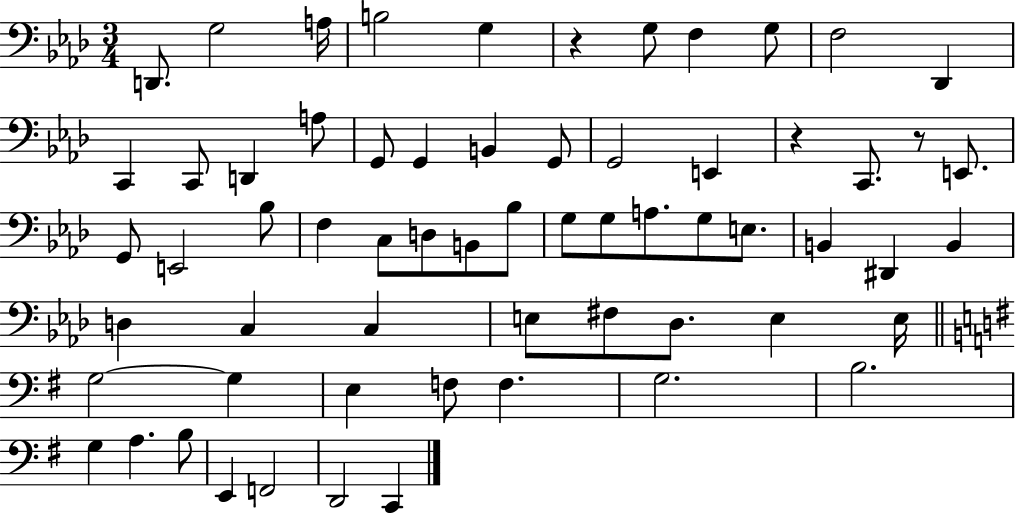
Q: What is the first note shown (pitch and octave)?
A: D2